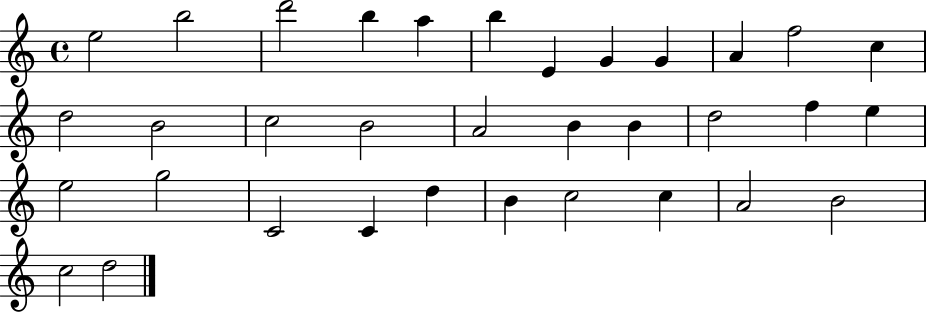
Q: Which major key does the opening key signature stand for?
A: C major